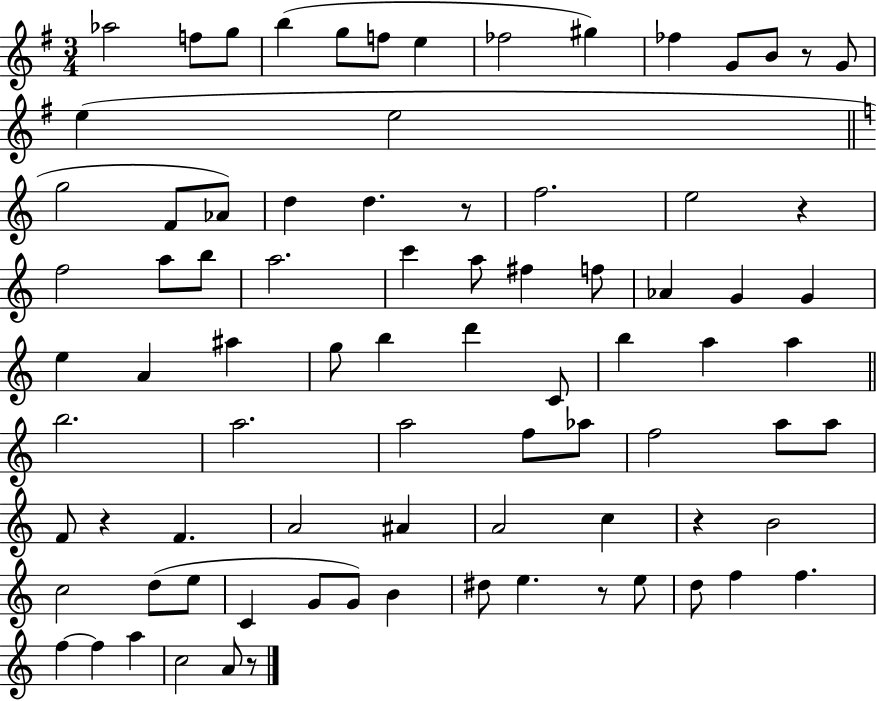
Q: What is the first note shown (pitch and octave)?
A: Ab5